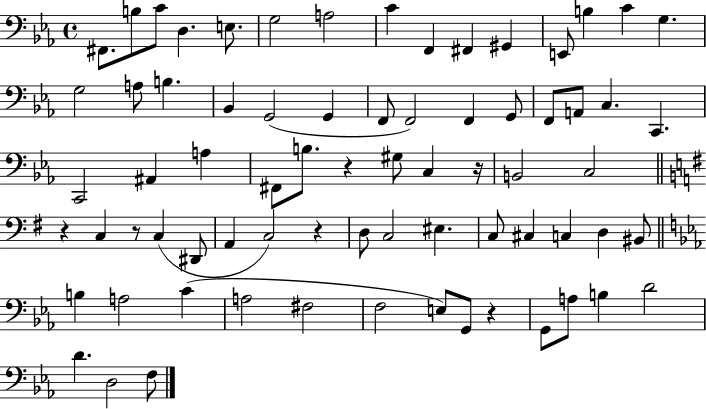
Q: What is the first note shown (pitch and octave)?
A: F#2